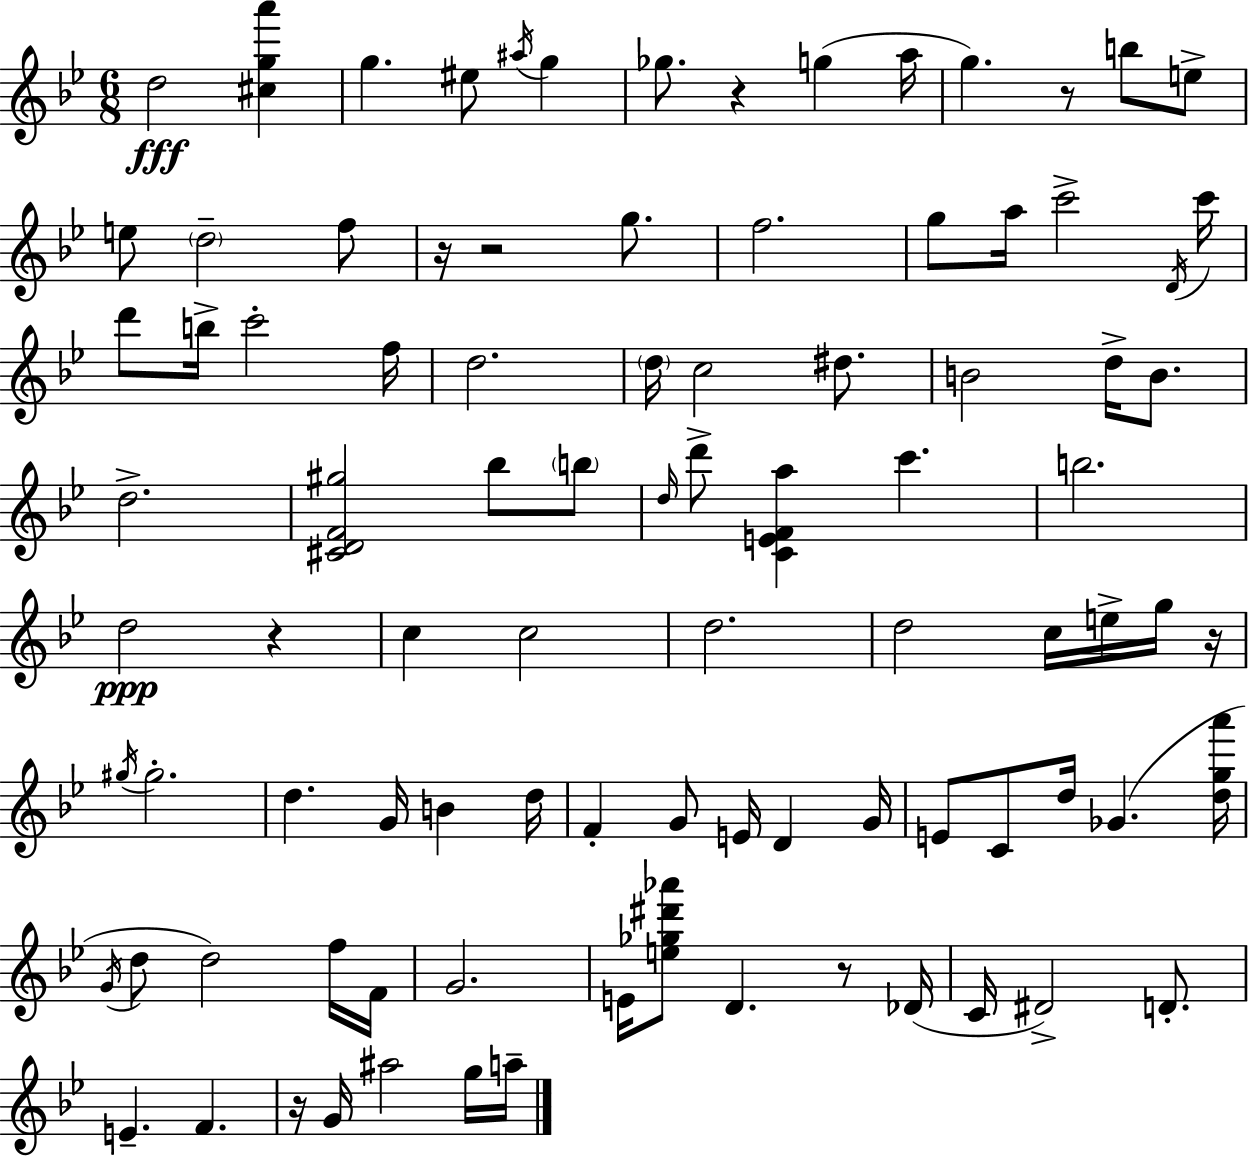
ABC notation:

X:1
T:
M:6/8
L:1/8
K:Bb
!fff!d4 [^cga']2 | g3 ^e {/^a/2} g2 | _g3/2 z2 (=g2 a/2 | g3) z =b !accent!=e |
=e !tenuto!d4 f | z/2 z4 g3/2 | f6 | g a/2 !accent!c'4 {/D/2} c'/2 |
d' !accent!=b/2 .c'4 f/2 | d6 | d/2 c4 ^d3/2 | =B4 !accent!d/2 =B3/2 |
!accent!d6 | [^CDF^g]4 b =b | {d/2} !accent!d' [C=EFa]2 c'3 | =b6 |
!ppp!d4 z2 | c2 c4 | d6 | d4 c/2 !accent!=e/2 g/2 z/2 |
{/^g/2} .^g6 | d3 G/2 =B2 d/2 | .F2 G =E/2 D2 G/2 | =E C d/2 (_G3 [d=ga']/2 |
{/G/2} d d4) f/2 F/2 | G6 | =E/2 [=e_g^d'_a'] =D3 z (_D/2 | C/2 !accent!^D4) .=D3/2 |
!tenuto!=E3 F3 | z/2 G/2 ^a4 g/2 !tenuto!=a/2 |]